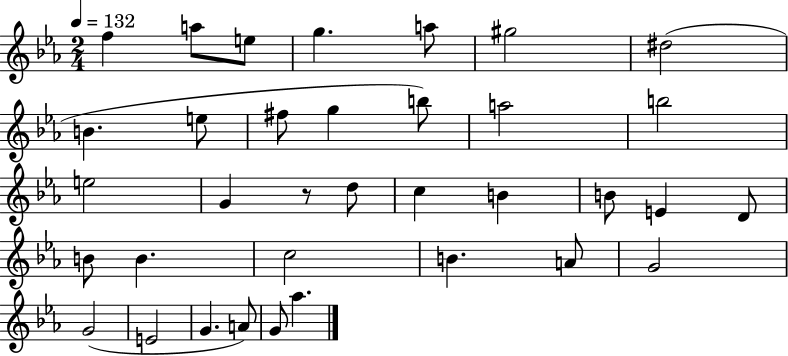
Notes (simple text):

F5/q A5/e E5/e G5/q. A5/e G#5/h D#5/h B4/q. E5/e F#5/e G5/q B5/e A5/h B5/h E5/h G4/q R/e D5/e C5/q B4/q B4/e E4/q D4/e B4/e B4/q. C5/h B4/q. A4/e G4/h G4/h E4/h G4/q. A4/e G4/e Ab5/q.